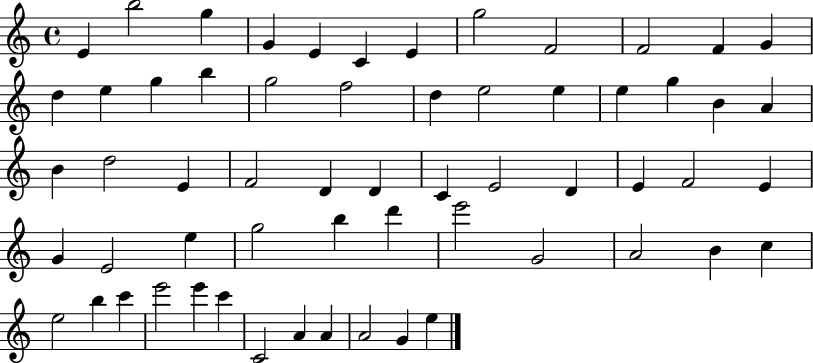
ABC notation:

X:1
T:
M:C
L:1/8
K:C
E2 b4 g2 | G2 E2 C2 E2 | g4 F4 | F4 F2 G2 |
d2 e2 g2 b2 | g4 f4 | d2 e4 e2 | e2 g2 B2 A2 |
B2 d4 E2 | F4 D2 D2 | C2 E4 D2 | E2 F4 E2 |
G2 E4 e2 | g4 b2 d'2 | e'4 G4 | A4 B2 c2 |
e4 b2 c'2 | e'4 e'2 c'2 | C4 A2 A2 | A4 G2 e2 |]